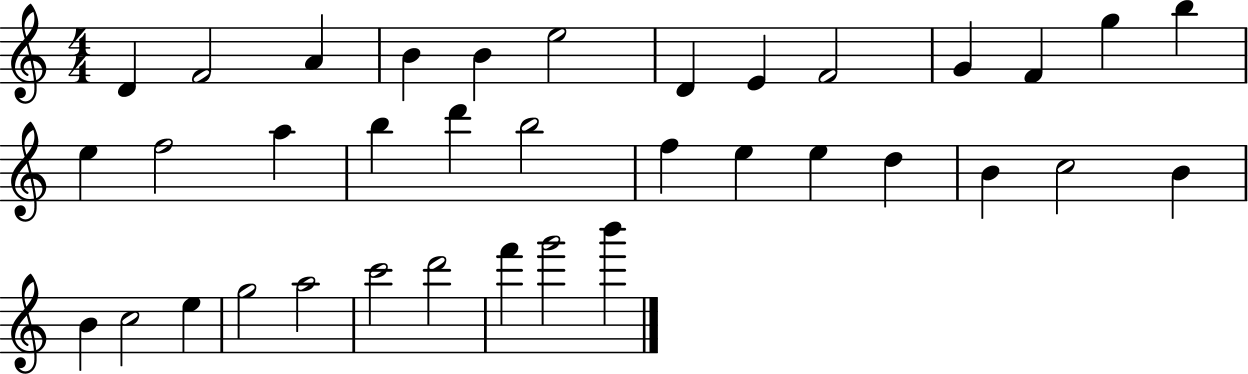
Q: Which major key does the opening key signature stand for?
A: C major